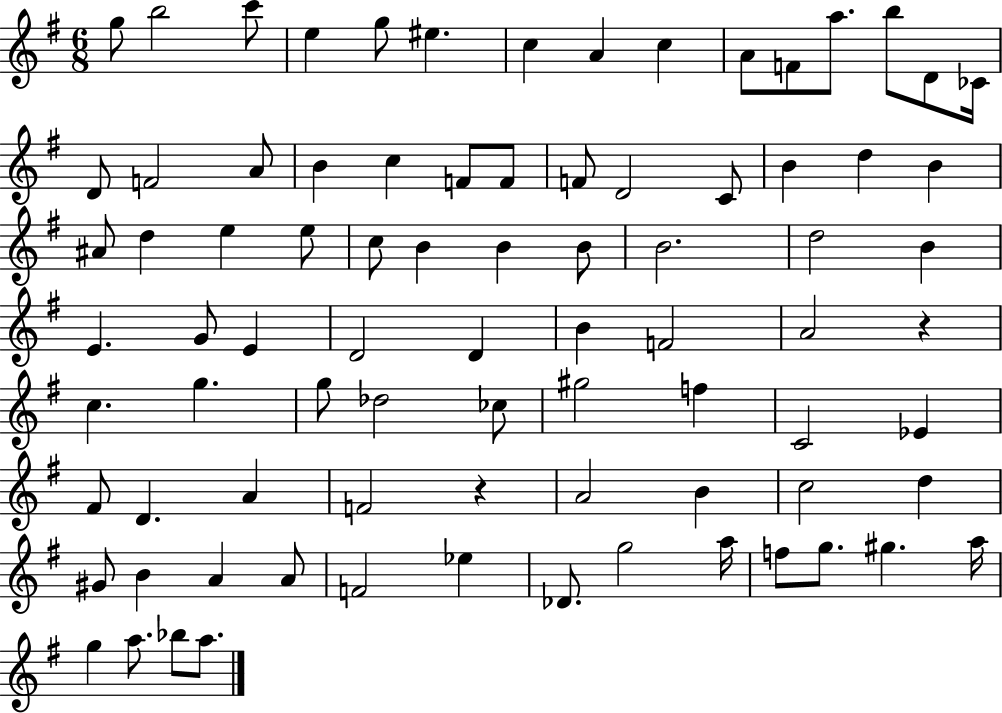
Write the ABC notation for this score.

X:1
T:
M:6/8
L:1/8
K:G
g b4 c' | e2 g ^e3 | c2 A2 c2 | A =F a3/2 b D _C/2 |
D =F4 A | B2 c2 =F =F | =F D4 C | B2 d2 B2 |
^A d2 e2 e | c B2 B2 B | B6 | d4 B2 |
E3 G E2 | D4 D2 | B2 =F4 | A4 z2 |
c3 g3 | g _d4 _c | ^g4 =f2 | C4 _E2 |
F D3 A2 | =F4 z2 | A4 B2 | c4 d2 |
^G B2 A2 A | =F4 _e2 | _D3/2 g4 a/2 | =f g3/2 ^g3 a/2 |
g2 a3/2 _b a3/2 |]